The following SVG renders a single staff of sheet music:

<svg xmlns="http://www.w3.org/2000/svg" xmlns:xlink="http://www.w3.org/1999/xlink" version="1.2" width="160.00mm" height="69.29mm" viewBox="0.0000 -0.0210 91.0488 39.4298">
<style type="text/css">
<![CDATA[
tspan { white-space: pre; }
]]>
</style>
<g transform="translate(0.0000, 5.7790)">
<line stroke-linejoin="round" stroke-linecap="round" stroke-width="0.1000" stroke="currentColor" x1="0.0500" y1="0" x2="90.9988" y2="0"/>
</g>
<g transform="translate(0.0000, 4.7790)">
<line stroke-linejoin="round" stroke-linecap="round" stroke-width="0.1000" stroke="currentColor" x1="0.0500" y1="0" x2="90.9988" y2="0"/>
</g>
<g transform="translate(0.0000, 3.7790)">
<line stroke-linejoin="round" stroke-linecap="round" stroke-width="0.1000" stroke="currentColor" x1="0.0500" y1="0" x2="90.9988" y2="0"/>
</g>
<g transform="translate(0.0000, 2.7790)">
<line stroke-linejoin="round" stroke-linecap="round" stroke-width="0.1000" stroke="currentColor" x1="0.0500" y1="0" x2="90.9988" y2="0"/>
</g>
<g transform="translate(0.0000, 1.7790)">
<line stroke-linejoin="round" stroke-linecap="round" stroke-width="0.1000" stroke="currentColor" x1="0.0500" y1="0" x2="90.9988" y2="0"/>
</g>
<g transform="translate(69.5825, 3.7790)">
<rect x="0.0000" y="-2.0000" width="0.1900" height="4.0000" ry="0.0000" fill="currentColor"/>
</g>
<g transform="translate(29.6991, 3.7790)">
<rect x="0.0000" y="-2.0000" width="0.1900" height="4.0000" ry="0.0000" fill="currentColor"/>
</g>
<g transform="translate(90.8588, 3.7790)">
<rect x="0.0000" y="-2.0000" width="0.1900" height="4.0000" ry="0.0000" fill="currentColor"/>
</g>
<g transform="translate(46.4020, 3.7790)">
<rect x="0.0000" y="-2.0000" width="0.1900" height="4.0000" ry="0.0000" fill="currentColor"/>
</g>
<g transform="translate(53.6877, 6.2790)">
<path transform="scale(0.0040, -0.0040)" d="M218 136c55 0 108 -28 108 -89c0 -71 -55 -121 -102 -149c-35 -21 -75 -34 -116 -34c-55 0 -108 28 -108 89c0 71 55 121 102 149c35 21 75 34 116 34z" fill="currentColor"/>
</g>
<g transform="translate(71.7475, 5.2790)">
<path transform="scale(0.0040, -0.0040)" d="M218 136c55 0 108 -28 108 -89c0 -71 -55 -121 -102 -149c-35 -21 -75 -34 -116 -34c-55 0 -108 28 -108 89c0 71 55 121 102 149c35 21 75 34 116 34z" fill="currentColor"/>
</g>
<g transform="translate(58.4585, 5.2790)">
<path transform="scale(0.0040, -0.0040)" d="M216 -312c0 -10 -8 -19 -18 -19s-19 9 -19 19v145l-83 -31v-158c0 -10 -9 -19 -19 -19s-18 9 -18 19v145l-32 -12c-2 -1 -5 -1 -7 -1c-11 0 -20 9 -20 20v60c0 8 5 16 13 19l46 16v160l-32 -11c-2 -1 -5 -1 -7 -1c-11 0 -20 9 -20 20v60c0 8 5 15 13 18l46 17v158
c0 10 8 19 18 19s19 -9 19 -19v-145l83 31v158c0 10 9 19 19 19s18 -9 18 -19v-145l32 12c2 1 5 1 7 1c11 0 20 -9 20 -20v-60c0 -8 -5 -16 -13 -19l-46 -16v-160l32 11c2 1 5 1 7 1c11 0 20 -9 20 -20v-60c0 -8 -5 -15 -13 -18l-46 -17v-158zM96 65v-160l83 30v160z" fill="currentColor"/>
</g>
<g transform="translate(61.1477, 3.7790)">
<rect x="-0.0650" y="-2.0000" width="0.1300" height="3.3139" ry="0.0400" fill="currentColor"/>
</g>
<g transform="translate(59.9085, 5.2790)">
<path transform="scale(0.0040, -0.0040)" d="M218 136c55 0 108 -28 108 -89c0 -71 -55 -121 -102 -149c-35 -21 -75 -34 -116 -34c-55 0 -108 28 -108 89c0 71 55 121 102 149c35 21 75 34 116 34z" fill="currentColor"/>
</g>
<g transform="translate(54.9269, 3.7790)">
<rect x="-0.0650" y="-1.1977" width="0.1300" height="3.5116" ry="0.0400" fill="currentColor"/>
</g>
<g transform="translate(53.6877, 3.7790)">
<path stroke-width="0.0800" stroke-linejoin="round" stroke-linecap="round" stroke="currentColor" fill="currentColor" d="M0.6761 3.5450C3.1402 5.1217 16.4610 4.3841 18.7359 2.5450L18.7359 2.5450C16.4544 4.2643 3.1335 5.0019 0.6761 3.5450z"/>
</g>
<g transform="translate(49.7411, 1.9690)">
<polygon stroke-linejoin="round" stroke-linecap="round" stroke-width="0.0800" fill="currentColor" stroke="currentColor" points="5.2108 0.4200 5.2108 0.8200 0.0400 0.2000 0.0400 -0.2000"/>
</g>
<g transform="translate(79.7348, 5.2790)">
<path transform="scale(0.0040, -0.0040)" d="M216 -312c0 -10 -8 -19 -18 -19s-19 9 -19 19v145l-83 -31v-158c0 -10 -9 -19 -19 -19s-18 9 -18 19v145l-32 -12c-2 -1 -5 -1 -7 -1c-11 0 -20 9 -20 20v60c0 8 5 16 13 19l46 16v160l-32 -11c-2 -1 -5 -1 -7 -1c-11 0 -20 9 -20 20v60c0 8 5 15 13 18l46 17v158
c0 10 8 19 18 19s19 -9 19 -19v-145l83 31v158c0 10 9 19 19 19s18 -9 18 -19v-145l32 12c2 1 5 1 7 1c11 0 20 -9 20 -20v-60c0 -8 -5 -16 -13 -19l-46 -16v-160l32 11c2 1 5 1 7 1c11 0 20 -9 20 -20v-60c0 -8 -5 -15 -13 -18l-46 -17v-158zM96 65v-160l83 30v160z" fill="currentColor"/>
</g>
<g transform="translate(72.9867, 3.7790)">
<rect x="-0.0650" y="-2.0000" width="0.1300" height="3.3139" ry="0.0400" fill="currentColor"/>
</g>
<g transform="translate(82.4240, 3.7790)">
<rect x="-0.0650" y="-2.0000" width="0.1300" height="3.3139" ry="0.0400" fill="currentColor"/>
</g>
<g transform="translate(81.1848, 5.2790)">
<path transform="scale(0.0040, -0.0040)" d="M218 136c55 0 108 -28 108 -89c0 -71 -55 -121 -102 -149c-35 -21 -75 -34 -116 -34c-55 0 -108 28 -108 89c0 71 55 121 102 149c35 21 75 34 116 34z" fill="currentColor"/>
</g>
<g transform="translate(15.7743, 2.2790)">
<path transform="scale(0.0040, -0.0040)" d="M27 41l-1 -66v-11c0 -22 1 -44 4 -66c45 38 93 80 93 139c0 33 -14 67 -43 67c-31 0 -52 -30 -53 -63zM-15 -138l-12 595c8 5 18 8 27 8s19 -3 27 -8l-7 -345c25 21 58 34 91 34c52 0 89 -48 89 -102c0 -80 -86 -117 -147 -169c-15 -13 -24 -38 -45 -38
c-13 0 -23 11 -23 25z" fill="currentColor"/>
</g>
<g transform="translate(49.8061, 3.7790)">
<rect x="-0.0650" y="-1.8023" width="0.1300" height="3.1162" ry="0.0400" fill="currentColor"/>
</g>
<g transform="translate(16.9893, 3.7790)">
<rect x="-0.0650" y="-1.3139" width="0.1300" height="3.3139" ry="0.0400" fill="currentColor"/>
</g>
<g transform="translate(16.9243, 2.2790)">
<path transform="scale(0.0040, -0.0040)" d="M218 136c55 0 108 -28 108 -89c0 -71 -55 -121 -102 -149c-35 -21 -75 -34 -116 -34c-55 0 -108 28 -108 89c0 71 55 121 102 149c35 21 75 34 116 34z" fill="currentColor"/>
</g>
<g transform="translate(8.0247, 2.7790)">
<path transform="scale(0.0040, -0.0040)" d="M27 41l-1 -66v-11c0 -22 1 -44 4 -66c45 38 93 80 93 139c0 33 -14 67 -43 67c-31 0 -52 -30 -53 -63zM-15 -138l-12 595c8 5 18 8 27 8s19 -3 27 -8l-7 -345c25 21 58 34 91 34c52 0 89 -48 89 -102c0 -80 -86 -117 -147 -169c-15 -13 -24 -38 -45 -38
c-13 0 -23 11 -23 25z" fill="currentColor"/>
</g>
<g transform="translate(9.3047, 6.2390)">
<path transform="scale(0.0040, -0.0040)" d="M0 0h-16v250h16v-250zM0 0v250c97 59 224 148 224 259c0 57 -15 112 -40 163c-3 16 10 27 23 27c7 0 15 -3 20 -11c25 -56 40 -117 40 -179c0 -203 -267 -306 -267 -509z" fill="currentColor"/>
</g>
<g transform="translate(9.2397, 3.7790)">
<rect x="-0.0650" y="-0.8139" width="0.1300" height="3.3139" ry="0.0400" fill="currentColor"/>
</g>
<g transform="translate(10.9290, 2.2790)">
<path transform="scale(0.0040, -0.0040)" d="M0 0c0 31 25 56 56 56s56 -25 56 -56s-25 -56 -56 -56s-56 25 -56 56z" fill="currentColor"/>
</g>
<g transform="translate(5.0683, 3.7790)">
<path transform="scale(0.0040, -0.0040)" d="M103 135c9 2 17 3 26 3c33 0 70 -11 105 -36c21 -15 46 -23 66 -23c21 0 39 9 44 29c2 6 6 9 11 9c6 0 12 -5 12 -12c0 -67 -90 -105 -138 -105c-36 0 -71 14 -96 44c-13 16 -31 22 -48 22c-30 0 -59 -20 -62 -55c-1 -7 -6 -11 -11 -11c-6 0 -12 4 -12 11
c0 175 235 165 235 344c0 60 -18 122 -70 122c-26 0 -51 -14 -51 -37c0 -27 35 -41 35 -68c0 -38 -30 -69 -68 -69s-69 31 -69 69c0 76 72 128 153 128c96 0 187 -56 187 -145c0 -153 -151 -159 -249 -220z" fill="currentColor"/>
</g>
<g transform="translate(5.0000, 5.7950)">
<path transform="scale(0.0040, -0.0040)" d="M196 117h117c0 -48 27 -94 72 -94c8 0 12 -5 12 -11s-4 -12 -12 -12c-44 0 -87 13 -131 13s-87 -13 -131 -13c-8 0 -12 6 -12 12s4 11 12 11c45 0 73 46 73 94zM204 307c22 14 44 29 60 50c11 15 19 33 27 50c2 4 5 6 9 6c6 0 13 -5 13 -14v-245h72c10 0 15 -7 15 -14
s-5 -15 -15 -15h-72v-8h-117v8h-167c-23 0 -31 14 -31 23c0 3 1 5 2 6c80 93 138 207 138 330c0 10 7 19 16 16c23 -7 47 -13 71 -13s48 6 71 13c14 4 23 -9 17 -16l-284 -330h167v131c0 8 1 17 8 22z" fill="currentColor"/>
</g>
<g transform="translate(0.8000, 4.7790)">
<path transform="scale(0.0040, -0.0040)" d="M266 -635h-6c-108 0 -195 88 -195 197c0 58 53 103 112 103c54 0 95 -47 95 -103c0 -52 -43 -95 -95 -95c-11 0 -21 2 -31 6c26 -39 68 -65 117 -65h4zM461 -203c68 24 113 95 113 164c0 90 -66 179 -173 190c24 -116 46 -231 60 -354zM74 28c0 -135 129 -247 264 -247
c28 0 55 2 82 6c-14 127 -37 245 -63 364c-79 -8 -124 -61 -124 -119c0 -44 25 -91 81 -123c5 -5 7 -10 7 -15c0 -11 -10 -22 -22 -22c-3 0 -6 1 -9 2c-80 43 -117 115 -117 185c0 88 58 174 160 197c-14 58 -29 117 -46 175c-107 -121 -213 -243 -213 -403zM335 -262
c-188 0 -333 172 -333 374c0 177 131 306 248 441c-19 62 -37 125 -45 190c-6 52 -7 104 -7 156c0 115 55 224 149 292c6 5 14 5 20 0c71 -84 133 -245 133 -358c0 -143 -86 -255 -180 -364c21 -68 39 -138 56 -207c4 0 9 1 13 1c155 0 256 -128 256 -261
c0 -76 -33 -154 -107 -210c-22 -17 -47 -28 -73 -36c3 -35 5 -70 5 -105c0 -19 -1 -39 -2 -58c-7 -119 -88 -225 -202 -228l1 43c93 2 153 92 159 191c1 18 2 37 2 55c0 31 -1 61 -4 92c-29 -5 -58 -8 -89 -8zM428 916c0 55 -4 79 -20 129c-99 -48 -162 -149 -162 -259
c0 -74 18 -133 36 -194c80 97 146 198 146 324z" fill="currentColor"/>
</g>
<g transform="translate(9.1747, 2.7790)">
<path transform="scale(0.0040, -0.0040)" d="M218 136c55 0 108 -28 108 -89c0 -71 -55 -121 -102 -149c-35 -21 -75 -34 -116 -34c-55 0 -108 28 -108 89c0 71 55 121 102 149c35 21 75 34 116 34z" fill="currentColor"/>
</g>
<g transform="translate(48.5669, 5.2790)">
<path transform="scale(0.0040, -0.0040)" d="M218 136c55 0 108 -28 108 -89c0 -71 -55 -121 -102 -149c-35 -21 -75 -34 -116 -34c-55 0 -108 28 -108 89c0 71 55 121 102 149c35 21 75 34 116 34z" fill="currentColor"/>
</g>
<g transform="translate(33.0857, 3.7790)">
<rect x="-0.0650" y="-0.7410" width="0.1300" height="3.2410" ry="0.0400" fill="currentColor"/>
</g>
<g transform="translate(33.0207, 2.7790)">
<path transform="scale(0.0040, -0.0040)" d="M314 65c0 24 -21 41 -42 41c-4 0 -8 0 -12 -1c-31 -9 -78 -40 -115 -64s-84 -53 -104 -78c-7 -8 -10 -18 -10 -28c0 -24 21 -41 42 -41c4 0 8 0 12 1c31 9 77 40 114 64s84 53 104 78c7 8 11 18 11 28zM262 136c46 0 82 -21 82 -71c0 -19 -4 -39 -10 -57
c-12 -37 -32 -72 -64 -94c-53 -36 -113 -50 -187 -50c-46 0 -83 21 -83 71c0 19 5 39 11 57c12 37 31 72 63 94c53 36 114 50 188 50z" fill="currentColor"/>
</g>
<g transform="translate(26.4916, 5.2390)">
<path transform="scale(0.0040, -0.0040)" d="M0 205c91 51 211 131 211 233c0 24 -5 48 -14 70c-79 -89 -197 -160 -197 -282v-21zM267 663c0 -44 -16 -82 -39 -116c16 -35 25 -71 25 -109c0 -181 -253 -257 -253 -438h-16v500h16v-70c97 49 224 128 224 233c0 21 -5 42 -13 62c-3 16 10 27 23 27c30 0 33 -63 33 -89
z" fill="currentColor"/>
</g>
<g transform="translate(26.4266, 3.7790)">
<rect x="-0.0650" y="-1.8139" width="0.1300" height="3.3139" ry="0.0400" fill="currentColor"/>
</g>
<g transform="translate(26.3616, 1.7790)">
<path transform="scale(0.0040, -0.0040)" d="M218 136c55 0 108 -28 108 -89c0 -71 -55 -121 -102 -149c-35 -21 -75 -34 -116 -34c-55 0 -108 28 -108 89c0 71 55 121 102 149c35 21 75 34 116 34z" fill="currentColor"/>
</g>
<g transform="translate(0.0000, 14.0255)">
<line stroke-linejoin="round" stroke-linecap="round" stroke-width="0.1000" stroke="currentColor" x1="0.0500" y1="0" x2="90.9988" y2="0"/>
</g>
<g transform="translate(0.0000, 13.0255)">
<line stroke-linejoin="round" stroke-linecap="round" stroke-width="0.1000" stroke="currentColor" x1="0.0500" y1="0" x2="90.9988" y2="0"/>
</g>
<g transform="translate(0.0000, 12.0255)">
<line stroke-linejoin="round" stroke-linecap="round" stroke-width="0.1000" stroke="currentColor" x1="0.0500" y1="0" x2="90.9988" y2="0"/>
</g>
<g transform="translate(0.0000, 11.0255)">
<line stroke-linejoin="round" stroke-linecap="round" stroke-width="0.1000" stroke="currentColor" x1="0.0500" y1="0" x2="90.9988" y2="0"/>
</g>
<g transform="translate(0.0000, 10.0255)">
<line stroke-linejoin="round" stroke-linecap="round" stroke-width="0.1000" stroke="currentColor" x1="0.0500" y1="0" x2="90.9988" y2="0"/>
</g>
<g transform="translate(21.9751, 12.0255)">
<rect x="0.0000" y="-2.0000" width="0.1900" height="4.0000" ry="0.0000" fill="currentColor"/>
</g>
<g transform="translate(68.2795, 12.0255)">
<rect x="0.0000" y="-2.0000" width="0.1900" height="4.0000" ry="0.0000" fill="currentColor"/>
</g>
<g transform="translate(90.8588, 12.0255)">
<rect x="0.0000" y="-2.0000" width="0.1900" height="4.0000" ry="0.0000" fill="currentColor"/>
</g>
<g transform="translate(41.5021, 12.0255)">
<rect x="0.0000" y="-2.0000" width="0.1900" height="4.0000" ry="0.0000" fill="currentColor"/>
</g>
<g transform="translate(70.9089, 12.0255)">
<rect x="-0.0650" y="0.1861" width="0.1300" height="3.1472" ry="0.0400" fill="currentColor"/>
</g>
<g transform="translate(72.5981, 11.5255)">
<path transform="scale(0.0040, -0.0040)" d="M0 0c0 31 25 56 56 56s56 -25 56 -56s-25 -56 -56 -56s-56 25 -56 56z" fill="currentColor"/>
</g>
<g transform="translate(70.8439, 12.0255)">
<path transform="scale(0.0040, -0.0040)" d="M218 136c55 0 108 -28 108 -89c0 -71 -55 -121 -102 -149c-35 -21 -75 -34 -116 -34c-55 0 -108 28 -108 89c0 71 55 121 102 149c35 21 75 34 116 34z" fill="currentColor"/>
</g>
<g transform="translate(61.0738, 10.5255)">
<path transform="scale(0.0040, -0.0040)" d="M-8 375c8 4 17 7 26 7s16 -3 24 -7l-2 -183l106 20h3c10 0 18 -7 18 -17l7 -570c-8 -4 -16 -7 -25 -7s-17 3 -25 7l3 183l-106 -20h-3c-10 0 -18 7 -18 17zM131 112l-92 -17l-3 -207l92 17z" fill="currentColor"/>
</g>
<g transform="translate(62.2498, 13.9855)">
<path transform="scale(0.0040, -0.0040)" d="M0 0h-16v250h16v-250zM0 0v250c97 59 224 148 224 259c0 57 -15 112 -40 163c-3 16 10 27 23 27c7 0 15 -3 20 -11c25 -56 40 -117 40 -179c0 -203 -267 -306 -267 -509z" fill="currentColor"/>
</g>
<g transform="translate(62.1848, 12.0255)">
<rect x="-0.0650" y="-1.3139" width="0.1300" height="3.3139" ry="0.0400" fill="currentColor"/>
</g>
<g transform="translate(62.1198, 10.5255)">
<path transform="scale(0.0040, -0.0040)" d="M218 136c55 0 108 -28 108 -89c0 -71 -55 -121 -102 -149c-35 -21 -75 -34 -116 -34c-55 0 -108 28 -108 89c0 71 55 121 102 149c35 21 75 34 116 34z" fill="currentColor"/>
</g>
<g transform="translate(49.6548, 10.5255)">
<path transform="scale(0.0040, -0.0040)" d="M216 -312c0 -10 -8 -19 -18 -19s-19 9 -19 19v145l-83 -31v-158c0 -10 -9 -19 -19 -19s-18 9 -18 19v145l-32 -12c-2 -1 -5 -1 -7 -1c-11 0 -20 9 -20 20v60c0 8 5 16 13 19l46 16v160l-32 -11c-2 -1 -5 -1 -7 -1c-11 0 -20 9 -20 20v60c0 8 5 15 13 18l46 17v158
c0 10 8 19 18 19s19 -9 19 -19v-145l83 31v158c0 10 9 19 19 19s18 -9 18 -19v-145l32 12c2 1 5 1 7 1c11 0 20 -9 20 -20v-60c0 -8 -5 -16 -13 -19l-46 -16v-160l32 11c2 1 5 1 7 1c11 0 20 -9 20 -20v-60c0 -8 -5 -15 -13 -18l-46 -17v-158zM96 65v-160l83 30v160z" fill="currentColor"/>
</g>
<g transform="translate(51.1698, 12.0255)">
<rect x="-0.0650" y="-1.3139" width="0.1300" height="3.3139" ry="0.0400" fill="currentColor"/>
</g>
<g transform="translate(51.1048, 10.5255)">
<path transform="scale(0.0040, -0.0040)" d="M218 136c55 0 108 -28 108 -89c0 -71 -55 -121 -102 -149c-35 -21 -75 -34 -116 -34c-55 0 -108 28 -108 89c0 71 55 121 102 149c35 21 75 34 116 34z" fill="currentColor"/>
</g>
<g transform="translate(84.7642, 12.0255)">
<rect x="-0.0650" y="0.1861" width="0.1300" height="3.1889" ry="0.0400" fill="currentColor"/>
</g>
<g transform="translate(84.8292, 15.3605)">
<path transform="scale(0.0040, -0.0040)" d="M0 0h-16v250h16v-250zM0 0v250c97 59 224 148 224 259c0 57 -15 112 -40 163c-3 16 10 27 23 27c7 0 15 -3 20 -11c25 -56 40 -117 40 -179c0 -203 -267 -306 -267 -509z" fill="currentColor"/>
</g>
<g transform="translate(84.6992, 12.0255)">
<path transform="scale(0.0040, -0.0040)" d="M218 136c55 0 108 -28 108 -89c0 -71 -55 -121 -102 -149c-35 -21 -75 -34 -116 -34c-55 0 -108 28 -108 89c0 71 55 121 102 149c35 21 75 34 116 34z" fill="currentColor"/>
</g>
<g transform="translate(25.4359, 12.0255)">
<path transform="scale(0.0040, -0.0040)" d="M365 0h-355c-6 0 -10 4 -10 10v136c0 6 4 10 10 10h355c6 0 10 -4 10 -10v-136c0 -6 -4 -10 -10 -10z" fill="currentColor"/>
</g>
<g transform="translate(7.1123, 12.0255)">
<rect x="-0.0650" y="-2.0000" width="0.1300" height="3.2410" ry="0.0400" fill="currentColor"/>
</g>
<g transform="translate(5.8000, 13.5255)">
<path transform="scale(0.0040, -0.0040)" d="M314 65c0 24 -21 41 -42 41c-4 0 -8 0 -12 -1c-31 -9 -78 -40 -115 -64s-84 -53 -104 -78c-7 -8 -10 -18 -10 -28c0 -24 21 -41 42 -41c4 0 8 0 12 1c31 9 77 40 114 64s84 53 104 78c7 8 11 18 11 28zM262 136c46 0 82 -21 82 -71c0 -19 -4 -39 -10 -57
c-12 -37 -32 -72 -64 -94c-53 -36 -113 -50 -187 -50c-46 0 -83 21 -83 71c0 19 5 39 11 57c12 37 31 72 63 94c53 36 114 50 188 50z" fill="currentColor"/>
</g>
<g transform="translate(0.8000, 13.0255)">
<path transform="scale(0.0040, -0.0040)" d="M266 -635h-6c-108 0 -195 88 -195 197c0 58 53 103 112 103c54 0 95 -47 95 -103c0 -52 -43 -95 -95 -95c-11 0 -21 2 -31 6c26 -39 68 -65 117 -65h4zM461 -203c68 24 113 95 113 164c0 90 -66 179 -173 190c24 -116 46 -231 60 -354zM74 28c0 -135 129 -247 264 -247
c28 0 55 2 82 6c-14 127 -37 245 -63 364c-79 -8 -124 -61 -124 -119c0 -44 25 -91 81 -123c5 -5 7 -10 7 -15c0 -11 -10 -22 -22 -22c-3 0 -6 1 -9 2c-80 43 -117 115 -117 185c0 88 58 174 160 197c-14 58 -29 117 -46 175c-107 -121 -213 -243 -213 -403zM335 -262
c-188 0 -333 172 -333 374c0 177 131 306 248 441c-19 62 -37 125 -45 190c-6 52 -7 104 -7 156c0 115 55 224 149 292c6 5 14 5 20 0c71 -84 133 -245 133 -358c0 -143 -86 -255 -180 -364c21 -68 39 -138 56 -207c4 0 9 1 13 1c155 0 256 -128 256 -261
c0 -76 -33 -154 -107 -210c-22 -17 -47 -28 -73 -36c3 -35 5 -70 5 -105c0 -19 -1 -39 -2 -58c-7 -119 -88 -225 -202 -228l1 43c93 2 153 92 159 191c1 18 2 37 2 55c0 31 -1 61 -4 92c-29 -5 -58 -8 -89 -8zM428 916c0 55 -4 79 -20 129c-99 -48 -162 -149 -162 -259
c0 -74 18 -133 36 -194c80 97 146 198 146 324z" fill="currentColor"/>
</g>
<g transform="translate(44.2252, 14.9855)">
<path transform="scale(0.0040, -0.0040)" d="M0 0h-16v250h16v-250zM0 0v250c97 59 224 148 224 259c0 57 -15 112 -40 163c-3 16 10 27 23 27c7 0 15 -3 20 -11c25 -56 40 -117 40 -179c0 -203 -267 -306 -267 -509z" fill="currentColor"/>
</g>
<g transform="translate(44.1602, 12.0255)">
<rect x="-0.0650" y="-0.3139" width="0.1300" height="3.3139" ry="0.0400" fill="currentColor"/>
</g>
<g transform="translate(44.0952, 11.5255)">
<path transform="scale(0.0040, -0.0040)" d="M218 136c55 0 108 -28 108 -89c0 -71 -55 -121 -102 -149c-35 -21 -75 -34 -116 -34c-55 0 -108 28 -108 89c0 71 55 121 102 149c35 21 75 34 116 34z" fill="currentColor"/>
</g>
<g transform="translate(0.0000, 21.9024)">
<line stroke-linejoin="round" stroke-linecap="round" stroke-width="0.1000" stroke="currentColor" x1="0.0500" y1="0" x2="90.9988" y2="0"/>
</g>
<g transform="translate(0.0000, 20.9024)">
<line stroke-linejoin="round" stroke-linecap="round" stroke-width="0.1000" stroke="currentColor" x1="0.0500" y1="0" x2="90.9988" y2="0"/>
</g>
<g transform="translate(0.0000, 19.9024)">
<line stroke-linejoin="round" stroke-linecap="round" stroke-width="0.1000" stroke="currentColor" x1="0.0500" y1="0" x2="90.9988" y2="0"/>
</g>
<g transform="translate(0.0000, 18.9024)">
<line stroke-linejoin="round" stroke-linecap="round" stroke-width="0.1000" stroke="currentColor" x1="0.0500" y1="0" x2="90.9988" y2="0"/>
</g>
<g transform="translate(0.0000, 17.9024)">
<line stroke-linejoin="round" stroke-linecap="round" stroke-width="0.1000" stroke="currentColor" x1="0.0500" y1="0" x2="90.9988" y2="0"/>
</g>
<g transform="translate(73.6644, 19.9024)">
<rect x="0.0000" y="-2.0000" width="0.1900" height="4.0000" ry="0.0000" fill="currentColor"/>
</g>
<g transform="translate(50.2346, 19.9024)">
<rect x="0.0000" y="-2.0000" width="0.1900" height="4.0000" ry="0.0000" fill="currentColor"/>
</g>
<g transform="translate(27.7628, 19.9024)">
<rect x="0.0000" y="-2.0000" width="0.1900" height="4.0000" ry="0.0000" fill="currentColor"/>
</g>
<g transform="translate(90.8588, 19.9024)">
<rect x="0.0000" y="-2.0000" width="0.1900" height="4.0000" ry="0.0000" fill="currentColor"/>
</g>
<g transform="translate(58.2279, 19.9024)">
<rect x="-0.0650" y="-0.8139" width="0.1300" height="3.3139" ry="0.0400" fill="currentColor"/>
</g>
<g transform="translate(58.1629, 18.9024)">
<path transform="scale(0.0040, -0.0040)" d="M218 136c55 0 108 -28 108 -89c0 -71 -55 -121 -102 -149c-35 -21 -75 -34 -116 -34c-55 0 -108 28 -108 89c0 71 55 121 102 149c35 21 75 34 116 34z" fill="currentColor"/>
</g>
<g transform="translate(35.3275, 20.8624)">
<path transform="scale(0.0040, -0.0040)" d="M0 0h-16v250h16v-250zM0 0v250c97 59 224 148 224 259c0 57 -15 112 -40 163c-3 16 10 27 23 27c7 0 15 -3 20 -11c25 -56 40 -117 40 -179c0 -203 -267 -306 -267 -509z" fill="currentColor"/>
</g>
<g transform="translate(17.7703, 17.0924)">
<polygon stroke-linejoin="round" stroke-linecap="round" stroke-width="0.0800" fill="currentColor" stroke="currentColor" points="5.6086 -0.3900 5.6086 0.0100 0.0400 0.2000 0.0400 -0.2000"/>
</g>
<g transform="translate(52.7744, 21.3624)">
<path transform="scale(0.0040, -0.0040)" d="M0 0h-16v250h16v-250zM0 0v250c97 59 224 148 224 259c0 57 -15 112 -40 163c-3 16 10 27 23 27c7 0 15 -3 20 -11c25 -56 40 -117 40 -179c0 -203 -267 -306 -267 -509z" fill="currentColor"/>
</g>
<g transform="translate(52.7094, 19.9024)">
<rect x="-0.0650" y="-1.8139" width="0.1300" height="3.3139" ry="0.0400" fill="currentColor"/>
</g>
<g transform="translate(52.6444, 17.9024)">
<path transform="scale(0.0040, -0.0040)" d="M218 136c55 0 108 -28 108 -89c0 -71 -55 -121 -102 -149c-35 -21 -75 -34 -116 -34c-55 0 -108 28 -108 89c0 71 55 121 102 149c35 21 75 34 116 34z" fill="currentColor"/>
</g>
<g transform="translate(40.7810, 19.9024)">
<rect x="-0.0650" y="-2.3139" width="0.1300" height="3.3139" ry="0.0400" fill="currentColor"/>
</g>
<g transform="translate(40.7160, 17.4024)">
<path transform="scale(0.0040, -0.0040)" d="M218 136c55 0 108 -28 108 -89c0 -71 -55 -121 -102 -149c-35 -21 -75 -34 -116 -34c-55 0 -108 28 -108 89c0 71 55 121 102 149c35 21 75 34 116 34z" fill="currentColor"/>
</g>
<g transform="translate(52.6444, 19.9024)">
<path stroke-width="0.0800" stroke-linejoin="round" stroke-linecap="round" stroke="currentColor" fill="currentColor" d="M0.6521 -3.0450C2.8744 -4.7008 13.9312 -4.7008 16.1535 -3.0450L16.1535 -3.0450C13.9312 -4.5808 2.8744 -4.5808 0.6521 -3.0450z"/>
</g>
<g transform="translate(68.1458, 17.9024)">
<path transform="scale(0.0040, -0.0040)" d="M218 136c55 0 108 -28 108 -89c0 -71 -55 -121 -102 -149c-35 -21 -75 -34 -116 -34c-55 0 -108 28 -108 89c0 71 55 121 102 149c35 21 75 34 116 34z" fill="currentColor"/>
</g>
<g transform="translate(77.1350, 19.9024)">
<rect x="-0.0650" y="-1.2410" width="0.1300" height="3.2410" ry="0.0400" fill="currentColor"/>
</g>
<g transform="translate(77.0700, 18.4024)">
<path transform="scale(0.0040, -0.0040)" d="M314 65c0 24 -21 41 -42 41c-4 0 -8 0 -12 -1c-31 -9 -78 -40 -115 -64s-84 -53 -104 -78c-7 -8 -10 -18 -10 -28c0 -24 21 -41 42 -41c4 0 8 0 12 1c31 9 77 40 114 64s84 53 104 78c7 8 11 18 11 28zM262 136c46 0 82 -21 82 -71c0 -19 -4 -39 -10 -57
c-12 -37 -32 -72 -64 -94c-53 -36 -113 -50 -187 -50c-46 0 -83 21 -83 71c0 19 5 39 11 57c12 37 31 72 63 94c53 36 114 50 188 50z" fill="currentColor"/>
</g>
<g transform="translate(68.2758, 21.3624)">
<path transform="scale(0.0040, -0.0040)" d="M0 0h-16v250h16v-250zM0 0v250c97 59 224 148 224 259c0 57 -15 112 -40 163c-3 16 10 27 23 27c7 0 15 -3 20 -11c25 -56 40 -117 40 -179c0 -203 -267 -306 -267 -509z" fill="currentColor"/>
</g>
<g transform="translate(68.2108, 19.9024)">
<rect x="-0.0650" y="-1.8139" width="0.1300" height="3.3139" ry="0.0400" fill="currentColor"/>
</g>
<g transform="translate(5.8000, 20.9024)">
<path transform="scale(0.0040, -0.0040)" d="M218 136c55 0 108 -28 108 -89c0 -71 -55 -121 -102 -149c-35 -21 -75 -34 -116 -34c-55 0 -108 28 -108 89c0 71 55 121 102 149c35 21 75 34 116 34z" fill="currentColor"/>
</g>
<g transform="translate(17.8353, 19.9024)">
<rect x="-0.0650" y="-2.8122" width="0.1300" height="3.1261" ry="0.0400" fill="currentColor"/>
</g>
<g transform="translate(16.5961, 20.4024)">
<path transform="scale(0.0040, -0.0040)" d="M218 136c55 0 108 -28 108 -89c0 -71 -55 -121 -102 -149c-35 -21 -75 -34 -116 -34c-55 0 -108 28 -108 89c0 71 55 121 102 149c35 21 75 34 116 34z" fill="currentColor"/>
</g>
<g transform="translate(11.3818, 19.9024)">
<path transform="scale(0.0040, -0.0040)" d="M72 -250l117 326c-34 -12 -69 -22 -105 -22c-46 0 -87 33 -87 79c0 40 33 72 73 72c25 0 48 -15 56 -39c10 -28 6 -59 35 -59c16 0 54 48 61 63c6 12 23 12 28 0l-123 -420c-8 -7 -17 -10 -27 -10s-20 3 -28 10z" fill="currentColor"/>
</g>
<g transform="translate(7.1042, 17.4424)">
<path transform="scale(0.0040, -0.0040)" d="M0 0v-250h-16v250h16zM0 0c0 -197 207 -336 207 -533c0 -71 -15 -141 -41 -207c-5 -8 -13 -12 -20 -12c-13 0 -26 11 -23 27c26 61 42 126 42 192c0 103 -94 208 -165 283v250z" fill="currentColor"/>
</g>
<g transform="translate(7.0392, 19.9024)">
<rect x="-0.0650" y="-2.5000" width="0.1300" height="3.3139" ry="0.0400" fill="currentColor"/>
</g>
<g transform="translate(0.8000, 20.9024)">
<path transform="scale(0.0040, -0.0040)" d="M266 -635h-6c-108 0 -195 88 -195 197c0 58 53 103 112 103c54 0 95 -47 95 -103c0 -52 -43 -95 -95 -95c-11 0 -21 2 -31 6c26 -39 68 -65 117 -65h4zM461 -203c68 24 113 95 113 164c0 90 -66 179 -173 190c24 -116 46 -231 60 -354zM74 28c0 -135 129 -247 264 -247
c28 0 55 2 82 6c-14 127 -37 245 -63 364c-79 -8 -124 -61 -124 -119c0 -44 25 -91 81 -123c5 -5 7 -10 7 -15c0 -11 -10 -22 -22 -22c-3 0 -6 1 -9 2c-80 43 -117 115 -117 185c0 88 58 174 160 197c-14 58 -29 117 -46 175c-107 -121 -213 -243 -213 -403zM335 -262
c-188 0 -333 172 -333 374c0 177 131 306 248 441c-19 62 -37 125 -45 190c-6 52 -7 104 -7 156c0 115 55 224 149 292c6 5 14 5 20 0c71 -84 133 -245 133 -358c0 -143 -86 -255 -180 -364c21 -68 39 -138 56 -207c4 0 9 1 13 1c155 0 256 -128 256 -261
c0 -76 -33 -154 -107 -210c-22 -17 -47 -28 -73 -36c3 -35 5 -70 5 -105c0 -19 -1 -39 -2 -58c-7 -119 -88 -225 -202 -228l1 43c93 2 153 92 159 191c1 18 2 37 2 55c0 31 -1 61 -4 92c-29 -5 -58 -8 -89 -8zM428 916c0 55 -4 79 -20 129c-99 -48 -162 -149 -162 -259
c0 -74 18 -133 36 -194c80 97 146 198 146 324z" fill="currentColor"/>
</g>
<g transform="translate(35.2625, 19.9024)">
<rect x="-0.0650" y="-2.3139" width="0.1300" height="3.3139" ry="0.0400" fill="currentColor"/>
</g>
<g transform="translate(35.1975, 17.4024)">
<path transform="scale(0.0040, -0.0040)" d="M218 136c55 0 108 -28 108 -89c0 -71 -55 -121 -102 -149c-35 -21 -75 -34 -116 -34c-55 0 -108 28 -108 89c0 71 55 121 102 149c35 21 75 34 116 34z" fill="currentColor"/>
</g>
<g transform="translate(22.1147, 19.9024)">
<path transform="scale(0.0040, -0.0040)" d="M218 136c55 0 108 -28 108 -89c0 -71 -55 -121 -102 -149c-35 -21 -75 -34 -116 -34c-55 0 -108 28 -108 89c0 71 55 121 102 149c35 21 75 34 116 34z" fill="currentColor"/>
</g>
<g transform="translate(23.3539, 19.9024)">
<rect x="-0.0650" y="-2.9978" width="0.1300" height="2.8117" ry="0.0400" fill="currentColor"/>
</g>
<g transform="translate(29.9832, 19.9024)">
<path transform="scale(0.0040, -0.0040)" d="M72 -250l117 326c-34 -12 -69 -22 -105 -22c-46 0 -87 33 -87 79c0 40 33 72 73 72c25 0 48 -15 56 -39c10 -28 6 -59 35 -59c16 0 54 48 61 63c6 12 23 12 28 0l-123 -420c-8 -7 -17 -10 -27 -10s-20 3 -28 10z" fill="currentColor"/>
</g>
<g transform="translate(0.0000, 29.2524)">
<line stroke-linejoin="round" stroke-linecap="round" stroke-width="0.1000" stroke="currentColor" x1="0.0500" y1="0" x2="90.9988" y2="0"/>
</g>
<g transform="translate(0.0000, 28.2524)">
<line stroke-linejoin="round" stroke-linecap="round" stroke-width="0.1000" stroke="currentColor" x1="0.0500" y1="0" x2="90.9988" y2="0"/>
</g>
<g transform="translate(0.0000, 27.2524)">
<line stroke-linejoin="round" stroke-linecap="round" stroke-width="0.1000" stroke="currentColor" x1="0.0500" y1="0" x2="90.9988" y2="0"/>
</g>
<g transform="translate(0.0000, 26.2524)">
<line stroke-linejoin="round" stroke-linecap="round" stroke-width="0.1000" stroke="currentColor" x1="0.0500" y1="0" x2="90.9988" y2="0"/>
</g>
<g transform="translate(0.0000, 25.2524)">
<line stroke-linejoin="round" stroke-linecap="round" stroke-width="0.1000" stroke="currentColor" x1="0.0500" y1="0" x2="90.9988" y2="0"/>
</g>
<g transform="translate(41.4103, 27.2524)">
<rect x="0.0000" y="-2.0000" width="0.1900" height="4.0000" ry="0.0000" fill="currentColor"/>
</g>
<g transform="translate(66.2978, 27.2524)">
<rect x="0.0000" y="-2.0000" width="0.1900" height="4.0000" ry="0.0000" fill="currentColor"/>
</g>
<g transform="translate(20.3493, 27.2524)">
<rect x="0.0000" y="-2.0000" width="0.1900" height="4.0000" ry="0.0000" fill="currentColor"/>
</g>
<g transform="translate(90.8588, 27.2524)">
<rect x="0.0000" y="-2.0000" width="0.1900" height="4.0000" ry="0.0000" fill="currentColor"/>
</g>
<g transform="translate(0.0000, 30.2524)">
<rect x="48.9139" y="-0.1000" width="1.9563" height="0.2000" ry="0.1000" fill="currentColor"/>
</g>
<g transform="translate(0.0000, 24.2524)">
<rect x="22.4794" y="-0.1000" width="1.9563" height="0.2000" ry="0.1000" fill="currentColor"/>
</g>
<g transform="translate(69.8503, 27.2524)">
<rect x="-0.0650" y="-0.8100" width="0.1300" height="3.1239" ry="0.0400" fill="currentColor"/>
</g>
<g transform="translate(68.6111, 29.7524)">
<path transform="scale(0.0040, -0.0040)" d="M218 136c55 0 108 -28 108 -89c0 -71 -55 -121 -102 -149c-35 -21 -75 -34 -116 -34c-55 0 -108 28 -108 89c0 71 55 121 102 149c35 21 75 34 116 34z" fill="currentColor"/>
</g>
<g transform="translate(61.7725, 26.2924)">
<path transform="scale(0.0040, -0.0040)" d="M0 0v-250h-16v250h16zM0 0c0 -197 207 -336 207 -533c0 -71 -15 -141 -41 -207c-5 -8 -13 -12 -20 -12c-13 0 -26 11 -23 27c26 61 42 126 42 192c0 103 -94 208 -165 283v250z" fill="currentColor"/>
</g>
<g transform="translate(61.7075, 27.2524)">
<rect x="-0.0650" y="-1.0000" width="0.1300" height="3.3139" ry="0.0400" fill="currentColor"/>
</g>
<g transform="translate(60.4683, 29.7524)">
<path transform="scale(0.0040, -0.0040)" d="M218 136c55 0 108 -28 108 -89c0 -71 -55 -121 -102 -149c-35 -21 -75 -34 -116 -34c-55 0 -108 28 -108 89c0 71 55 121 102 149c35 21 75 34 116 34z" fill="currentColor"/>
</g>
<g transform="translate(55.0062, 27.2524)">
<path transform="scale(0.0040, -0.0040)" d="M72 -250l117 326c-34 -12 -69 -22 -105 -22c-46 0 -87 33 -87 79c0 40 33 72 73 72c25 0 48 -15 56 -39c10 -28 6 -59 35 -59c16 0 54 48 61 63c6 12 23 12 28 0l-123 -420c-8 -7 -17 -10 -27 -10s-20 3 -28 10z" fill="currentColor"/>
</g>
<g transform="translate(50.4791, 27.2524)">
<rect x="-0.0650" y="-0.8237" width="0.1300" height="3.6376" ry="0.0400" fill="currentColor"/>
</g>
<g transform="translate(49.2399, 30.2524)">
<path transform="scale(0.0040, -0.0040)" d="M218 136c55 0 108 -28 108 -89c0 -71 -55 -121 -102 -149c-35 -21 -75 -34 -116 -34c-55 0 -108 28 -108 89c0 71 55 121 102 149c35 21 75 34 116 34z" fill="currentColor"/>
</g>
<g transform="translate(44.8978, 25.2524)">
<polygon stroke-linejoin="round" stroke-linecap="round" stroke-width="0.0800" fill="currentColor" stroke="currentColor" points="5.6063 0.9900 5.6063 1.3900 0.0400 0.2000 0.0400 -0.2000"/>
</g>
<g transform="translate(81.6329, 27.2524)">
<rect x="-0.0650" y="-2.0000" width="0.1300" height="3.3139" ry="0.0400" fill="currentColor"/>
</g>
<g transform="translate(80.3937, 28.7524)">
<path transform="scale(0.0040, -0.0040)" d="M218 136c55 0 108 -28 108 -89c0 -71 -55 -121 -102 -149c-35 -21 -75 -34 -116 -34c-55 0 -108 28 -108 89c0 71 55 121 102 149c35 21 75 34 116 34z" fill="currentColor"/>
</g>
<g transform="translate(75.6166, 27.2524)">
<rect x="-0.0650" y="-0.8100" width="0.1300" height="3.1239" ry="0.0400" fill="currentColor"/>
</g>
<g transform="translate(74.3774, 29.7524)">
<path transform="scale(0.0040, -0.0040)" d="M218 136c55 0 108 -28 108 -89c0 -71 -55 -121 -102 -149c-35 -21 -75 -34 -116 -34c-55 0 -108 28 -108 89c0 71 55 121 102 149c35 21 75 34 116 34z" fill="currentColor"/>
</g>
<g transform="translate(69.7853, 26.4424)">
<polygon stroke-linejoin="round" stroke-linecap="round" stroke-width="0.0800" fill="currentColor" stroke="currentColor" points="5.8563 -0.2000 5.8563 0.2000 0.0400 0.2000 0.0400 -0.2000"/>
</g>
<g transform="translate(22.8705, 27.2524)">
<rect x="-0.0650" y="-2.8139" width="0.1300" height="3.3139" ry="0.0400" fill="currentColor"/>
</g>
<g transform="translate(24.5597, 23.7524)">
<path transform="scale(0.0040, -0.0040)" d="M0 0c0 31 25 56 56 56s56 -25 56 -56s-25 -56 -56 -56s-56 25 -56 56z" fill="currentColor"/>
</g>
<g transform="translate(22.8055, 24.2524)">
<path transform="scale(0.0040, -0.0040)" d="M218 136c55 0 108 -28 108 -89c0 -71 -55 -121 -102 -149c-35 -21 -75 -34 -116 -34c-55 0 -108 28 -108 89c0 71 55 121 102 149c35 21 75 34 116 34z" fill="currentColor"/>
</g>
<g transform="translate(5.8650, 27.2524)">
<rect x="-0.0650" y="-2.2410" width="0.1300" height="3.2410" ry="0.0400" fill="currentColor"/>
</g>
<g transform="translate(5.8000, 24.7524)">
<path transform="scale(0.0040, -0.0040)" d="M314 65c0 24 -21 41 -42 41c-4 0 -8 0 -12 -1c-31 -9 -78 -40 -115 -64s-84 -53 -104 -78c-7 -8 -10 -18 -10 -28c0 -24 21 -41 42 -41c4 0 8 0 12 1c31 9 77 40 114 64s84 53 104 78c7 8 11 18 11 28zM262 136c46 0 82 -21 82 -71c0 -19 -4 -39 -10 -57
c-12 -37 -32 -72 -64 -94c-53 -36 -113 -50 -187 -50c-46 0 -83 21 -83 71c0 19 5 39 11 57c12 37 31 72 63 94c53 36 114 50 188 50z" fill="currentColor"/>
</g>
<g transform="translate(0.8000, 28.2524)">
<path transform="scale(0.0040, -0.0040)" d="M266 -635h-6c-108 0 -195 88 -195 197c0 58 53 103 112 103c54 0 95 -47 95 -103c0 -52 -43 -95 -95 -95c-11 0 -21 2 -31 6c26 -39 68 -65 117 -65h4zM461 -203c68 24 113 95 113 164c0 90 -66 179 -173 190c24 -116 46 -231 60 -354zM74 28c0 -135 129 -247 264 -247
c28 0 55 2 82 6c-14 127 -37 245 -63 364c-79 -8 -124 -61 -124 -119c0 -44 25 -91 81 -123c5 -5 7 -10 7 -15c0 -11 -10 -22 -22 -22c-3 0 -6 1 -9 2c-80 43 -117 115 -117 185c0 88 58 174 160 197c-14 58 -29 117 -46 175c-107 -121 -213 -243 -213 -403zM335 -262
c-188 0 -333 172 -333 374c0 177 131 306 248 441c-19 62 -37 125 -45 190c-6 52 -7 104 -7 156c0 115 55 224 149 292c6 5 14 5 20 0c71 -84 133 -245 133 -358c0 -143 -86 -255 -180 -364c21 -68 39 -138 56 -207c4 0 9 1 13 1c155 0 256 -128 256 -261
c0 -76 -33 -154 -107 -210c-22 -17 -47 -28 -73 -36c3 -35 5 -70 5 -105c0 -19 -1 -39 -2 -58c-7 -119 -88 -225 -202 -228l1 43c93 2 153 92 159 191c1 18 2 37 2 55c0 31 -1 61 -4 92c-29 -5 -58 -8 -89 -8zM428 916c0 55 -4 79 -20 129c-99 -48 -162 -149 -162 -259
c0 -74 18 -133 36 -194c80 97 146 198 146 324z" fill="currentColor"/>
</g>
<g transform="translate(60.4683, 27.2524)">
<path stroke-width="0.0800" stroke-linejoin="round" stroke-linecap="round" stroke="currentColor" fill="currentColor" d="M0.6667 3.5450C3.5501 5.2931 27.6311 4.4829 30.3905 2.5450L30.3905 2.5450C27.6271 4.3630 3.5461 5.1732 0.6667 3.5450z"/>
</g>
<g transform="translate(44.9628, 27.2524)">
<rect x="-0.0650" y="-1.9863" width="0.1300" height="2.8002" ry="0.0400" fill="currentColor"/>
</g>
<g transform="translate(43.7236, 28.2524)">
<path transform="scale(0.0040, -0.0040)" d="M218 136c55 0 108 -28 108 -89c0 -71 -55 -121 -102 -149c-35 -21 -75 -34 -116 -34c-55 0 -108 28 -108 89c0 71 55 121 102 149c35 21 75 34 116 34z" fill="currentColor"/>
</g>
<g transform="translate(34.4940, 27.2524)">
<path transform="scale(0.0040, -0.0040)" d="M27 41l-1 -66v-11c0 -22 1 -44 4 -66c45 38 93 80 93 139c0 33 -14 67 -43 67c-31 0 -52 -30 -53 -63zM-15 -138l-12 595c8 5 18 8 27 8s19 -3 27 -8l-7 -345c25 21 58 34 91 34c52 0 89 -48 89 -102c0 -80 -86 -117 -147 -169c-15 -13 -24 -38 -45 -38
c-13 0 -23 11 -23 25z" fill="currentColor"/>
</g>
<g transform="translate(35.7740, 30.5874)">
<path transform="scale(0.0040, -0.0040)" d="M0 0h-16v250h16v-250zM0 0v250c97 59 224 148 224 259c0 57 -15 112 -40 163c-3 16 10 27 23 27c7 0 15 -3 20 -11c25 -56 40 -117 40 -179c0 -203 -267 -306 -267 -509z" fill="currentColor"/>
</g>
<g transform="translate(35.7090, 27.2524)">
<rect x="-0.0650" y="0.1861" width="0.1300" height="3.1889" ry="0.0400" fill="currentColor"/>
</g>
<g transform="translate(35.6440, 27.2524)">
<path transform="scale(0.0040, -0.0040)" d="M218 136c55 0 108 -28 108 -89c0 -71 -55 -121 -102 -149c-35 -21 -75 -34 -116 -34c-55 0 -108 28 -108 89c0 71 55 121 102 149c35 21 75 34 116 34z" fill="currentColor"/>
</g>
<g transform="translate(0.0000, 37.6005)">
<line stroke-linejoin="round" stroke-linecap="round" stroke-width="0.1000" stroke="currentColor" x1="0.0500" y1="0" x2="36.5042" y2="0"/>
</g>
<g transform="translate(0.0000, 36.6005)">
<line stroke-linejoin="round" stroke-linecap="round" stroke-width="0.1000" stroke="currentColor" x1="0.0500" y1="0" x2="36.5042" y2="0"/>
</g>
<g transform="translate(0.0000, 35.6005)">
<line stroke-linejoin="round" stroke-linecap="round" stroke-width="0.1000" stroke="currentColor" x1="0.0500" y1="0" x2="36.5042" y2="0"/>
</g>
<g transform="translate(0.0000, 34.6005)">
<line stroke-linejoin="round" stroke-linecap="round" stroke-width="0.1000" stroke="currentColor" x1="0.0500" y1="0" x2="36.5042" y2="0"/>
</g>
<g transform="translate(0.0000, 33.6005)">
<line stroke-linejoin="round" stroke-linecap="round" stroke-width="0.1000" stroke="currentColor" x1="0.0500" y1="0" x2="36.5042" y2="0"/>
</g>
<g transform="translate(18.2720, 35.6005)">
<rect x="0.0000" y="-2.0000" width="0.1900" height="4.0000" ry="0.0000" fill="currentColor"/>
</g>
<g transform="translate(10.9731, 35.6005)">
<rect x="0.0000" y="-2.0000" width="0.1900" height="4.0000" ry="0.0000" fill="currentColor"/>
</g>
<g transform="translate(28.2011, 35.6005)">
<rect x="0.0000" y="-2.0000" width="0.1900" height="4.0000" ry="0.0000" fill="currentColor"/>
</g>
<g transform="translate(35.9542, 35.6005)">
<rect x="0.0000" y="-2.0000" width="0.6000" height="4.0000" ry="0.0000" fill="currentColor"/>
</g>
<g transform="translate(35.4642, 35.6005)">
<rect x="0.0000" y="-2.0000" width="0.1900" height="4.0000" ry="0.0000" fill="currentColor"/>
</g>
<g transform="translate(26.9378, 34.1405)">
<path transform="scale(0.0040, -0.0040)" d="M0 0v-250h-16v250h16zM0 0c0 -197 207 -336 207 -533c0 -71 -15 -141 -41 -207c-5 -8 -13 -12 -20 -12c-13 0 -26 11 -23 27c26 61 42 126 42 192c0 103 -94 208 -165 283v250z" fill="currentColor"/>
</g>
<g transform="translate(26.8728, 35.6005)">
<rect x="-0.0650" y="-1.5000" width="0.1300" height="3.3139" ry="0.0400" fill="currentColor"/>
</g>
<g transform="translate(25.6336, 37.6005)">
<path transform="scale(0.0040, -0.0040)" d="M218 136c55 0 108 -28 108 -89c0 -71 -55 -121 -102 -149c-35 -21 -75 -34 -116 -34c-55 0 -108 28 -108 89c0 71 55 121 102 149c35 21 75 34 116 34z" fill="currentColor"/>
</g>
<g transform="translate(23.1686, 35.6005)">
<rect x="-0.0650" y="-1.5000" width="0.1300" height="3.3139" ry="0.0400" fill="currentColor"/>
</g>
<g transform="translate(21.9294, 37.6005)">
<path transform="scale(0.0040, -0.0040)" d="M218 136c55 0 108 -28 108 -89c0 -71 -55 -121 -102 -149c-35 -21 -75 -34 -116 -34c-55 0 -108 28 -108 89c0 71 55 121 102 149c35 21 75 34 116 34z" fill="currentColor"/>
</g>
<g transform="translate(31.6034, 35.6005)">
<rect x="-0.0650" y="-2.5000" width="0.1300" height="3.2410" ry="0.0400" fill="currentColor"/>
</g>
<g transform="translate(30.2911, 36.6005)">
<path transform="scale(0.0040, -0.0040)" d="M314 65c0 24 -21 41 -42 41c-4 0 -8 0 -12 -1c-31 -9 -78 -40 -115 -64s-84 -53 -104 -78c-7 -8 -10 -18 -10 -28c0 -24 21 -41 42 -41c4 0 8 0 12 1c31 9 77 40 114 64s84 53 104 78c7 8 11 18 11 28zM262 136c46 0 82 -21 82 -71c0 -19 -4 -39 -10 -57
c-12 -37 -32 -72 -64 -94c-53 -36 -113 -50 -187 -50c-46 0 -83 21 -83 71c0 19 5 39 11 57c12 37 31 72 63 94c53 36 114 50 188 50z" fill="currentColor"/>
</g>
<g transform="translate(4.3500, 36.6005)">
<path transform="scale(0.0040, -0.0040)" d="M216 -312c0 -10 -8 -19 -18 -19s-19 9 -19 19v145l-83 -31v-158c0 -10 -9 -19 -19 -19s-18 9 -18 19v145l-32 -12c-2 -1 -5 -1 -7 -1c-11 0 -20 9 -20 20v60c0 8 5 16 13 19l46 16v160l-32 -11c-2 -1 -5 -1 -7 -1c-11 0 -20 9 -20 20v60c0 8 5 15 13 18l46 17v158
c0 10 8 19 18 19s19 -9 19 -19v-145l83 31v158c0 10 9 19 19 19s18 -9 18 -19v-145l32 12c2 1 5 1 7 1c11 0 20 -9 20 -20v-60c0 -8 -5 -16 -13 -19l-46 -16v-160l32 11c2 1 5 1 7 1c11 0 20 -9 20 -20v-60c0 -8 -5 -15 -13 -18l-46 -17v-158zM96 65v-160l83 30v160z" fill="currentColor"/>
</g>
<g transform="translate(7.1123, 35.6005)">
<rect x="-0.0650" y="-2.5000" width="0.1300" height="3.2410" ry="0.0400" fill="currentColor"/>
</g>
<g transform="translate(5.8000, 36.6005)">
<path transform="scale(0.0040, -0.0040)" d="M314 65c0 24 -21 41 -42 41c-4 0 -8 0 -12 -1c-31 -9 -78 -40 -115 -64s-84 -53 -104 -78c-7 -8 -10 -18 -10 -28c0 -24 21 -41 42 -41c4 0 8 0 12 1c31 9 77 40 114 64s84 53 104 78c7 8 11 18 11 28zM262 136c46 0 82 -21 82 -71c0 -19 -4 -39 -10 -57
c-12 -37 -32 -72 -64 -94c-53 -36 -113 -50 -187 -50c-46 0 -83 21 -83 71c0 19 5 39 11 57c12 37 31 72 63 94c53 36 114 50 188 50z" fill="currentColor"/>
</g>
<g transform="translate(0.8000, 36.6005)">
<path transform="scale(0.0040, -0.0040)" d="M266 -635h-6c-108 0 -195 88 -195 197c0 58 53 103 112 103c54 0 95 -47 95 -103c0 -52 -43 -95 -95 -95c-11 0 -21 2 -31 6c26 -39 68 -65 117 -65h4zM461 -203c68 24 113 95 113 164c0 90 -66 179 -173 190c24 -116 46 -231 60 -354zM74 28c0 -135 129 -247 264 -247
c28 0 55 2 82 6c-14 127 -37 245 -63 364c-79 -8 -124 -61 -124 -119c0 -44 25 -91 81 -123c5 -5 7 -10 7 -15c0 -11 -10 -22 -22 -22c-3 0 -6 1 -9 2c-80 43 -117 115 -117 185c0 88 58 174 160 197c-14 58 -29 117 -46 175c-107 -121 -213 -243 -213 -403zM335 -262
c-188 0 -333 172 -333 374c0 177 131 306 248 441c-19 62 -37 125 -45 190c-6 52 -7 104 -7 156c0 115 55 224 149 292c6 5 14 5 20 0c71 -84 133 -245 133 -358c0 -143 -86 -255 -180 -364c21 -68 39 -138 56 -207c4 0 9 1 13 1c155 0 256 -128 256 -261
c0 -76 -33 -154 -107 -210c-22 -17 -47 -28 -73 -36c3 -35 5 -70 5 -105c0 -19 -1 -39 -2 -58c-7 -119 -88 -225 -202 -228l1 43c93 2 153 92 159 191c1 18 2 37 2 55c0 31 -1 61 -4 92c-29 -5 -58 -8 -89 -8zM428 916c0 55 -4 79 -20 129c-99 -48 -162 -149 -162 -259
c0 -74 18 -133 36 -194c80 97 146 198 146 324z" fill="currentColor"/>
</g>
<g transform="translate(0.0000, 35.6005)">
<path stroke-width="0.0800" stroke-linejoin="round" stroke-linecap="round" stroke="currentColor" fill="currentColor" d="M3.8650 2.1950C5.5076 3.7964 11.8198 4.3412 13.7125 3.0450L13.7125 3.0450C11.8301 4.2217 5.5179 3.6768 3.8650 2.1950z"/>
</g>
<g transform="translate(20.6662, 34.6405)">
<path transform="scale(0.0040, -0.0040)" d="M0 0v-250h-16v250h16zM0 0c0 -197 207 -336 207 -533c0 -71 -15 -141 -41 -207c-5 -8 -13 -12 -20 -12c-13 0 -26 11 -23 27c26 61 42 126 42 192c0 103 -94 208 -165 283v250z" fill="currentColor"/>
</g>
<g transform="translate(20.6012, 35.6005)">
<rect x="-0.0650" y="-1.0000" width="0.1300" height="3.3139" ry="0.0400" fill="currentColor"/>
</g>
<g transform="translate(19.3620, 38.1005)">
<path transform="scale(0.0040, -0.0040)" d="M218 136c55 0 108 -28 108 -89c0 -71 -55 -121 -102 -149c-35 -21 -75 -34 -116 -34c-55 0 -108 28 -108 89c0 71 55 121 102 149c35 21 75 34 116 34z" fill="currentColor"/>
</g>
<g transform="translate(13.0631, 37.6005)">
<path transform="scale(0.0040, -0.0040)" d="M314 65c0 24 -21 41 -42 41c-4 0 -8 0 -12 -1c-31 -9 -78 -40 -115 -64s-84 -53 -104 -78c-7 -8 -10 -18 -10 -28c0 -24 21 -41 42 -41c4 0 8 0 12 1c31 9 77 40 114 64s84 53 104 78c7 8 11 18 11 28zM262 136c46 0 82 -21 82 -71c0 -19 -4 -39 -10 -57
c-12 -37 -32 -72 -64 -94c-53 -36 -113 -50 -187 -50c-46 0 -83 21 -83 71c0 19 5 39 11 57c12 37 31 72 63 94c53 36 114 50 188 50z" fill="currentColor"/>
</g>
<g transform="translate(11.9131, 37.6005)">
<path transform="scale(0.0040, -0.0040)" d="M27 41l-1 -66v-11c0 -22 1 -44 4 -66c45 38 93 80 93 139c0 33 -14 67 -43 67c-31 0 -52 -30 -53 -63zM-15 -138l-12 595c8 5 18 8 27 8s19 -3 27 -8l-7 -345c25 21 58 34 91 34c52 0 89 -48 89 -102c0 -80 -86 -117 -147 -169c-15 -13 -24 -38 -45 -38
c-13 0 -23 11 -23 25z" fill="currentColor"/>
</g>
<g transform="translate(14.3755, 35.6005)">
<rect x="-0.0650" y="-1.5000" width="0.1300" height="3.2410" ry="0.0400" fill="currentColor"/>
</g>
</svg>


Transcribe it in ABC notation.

X:1
T:
M:2/4
L:1/8
K:C
_d3/2 _e2 f/2 | d4 | F (D ^F2 | F2) ^F2 |
F4 | z4 | c ^e2 =e | B3 B |
G z A B | z g g2 | (f d2 f) | e4 |
g4 | a3 _B | G C z (D | D D F2 |
^G4 | _E4) | D E2 E | G4 |]